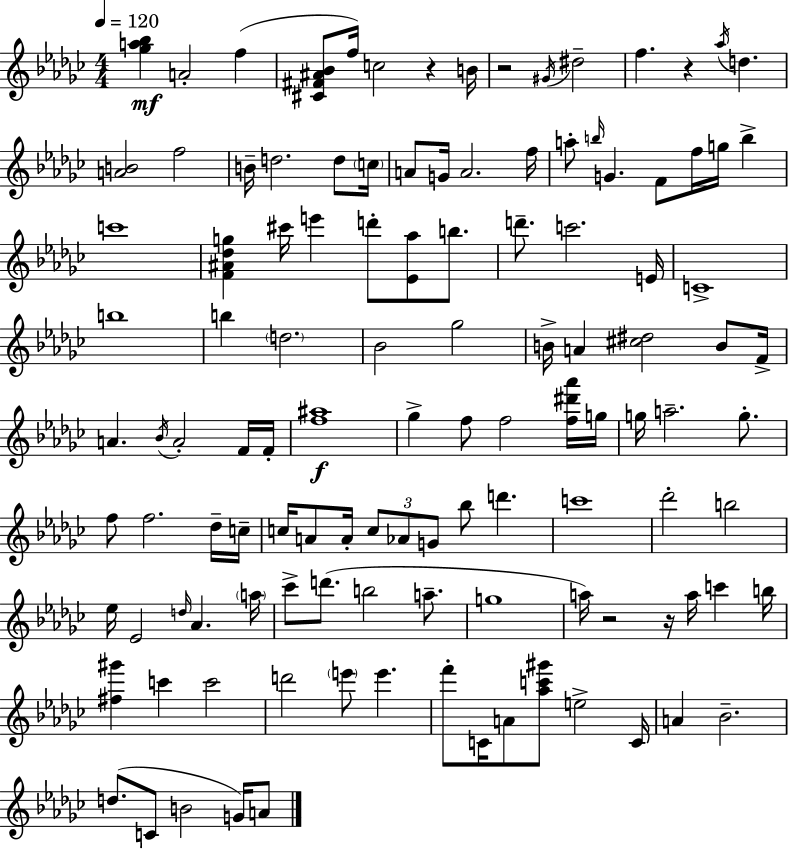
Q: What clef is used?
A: treble